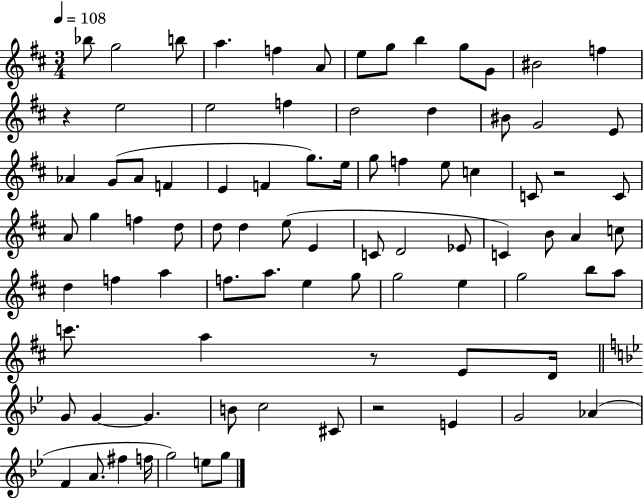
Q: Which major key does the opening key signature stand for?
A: D major